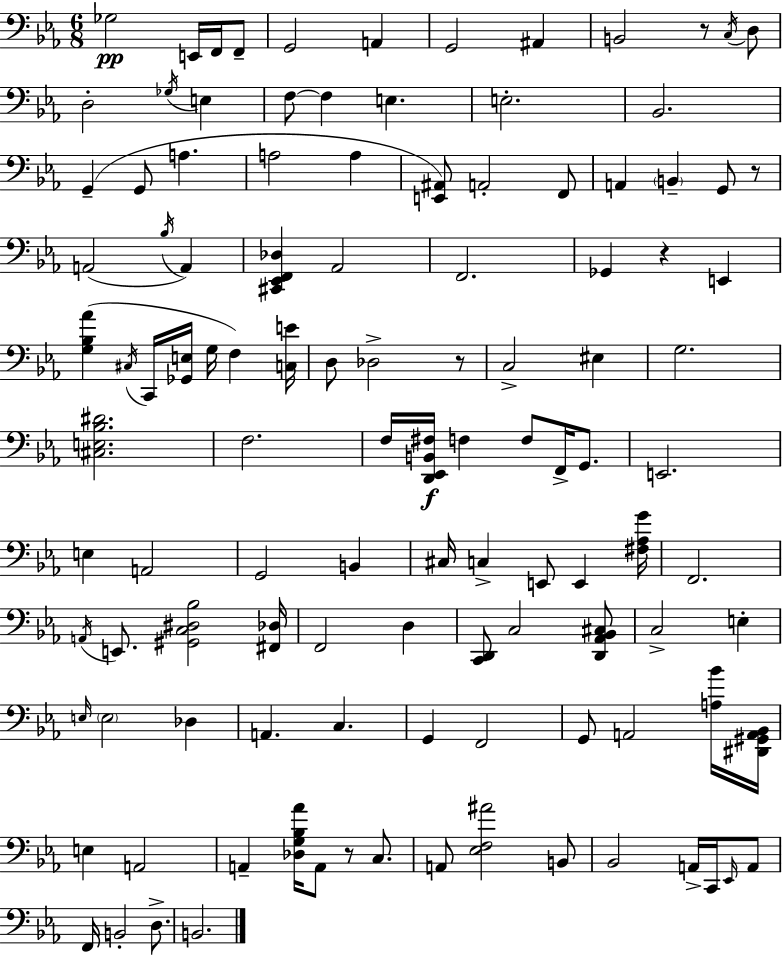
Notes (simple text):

Gb3/h E2/s F2/s F2/e G2/h A2/q G2/h A#2/q B2/h R/e {C3/s} D3/e D3/h {Gb3/s} E3/q F3/e F3/q E3/q. E3/h. Bb2/h. G2/q G2/e A3/q. A3/h A3/q [E2,A#2]/e A2/h F2/e A2/q B2/q G2/e R/e A2/h {Bb3/s} A2/q [C#2,Eb2,F2,Db3]/q Ab2/h F2/h. Gb2/q R/q E2/q [G3,Bb3,Ab4]/q {C#3/s} C2/s [Gb2,E3]/s G3/s F3/q [C3,E4]/s D3/e Db3/h R/e C3/h E#3/q G3/h. [C#3,E3,Bb3,D#4]/h. F3/h. F3/s [D2,Eb2,B2,F#3]/s F3/q F3/e F2/s G2/e. E2/h. E3/q A2/h G2/h B2/q C#3/s C3/q E2/e E2/q [F#3,Ab3,G4]/s F2/h. {A2/s} E2/e. [G#2,C3,D#3,Bb3]/h [F#2,Db3]/s F2/h D3/q [C2,D2]/e C3/h [D2,Ab2,Bb2,C#3]/e C3/h E3/q {E3/s} E3/h Db3/q A2/q. C3/q. G2/q F2/h G2/e A2/h [A3,Bb4]/s [D#2,G#2,A2,Bb2]/s E3/q A2/h A2/q [Db3,G3,Bb3,Ab4]/s A2/e R/e C3/e. A2/e [Eb3,F3,A#4]/h B2/e Bb2/h A2/s C2/s {Eb2/s} A2/e F2/s B2/h D3/e. B2/h.